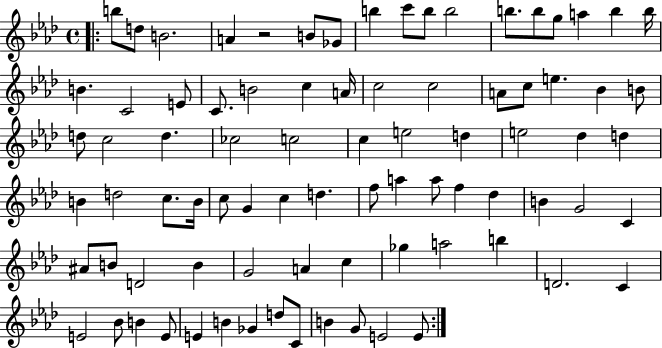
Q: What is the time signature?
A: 4/4